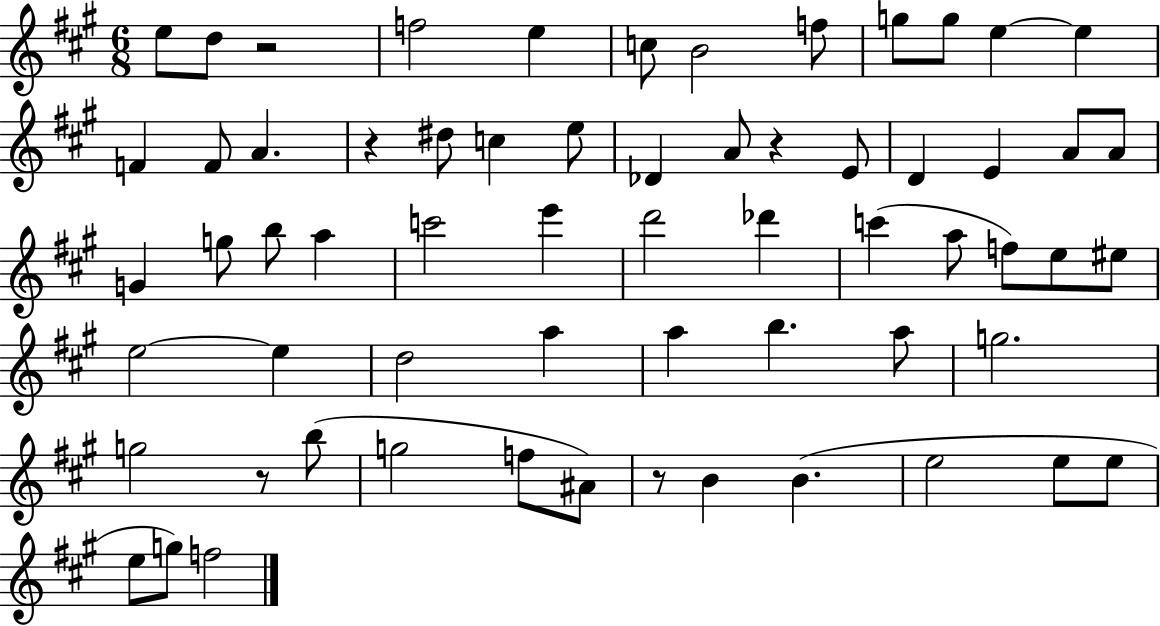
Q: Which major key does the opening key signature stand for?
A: A major